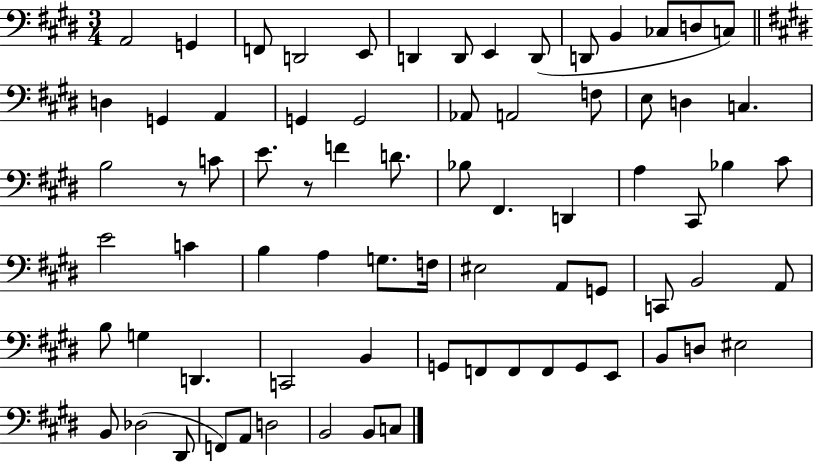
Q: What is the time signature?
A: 3/4